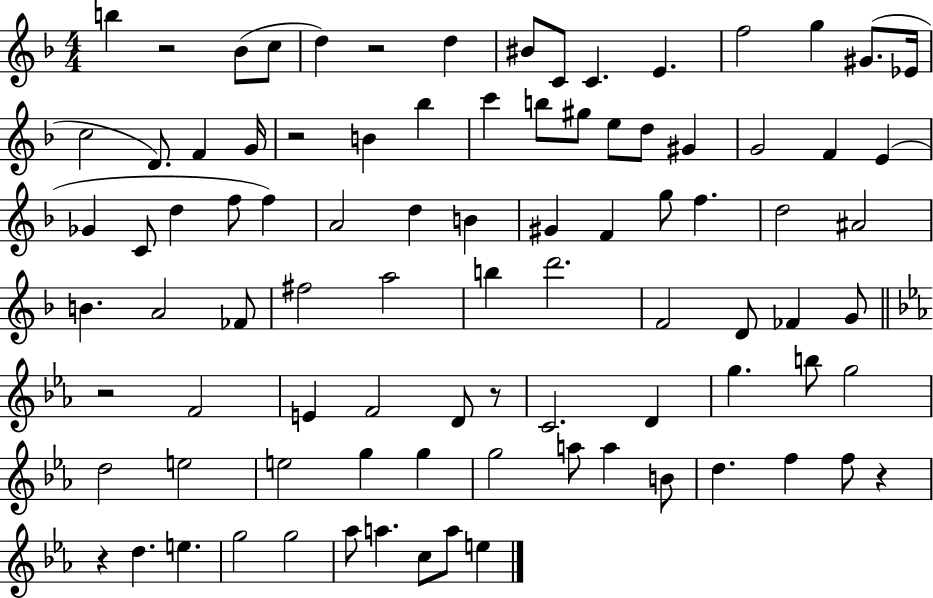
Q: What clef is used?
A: treble